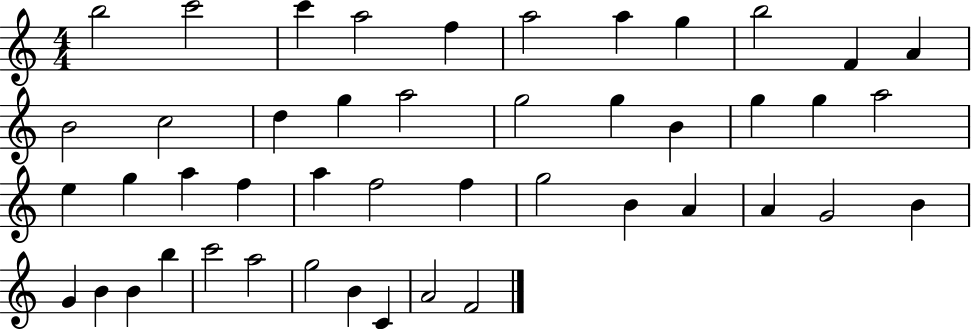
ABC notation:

X:1
T:
M:4/4
L:1/8
K:C
b4 c'4 | c'2 a4 f2 | a4 a2 g2 | b4 F2 A2 |
B4 c4 | d2 g2 a4 | g4 g2 B2 | g2 g2 a4 |
e2 g2 a2 f2 | a2 f4 f2 | g4 B2 A2 | A2 G4 B2 |
G2 B2 B2 b2 | c'4 a4 | g4 B2 C2 | A4 F4 |]